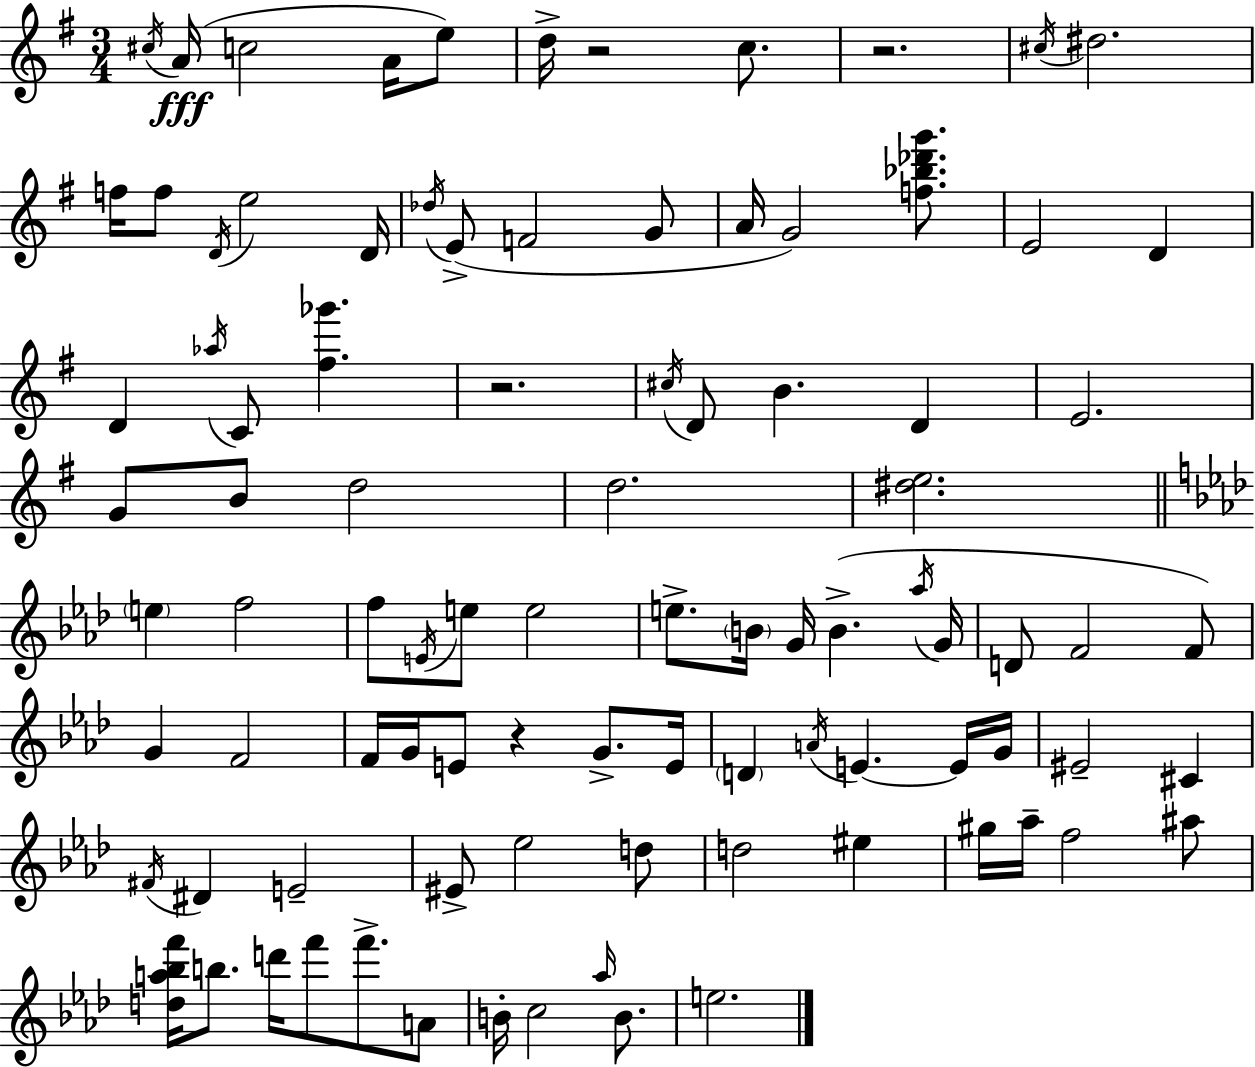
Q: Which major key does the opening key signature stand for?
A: G major